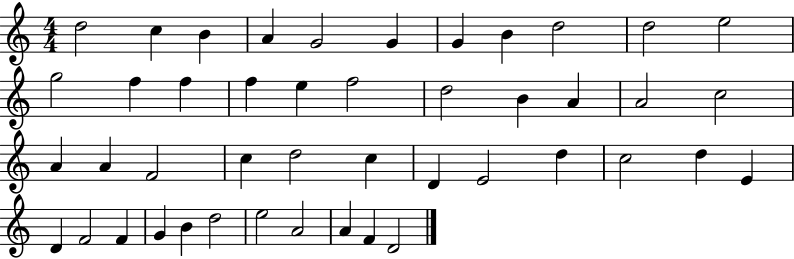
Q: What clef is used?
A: treble